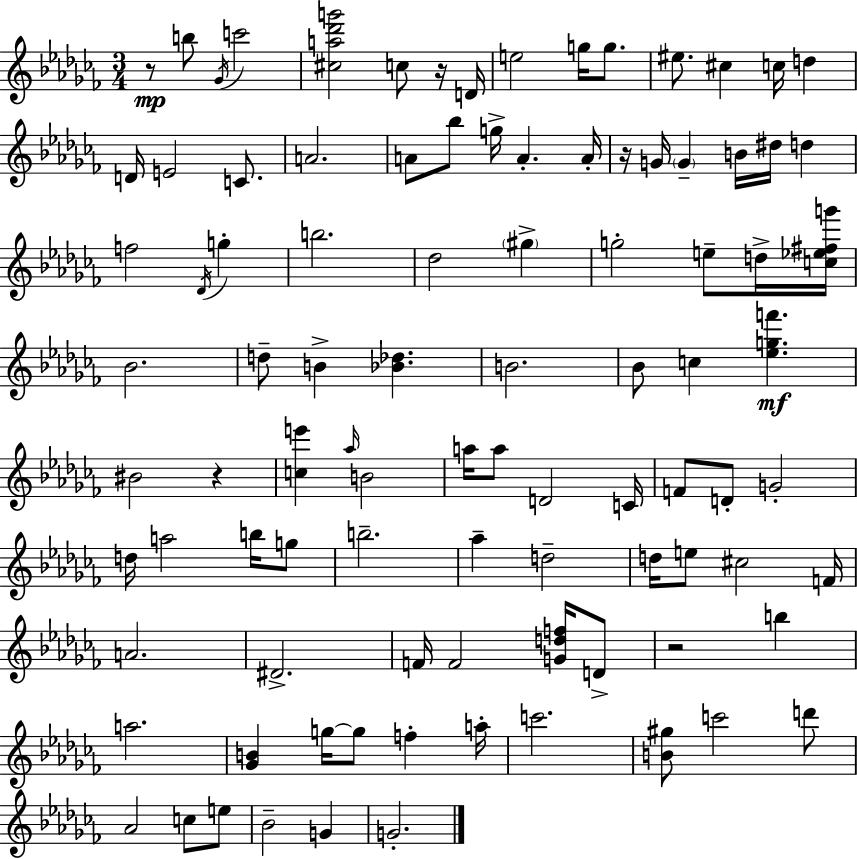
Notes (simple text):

R/e B5/e {Gb4/s} C6/h [C#5,A5,Db6,G6]/h C5/e R/s D4/s E5/h G5/s G5/e. E#5/e. C#5/q C5/s D5/q D4/s E4/h C4/e. A4/h. A4/e Bb5/e G5/s A4/q. A4/s R/s G4/s G4/q B4/s D#5/s D5/q F5/h {Db4/s} G5/q B5/h. Db5/h G#5/q G5/h E5/e D5/s [C5,Eb5,F#5,G6]/s Bb4/h. D5/e B4/q [Bb4,Db5]/q. B4/h. Bb4/e C5/q [Eb5,G5,F6]/q. B#4/h R/q [C5,E6]/q {Ab5/s} B4/h A5/s A5/e D4/h C4/s F4/e D4/e G4/h D5/s A5/h B5/s G5/e B5/h. Ab5/q D5/h D5/s E5/e C#5/h F4/s A4/h. D#4/h. F4/s F4/h [G4,D5,F5]/s D4/e R/h B5/q A5/h. [Gb4,B4]/q G5/s G5/e F5/q A5/s C6/h. [B4,G#5]/e C6/h D6/e Ab4/h C5/e E5/e Bb4/h G4/q G4/h.